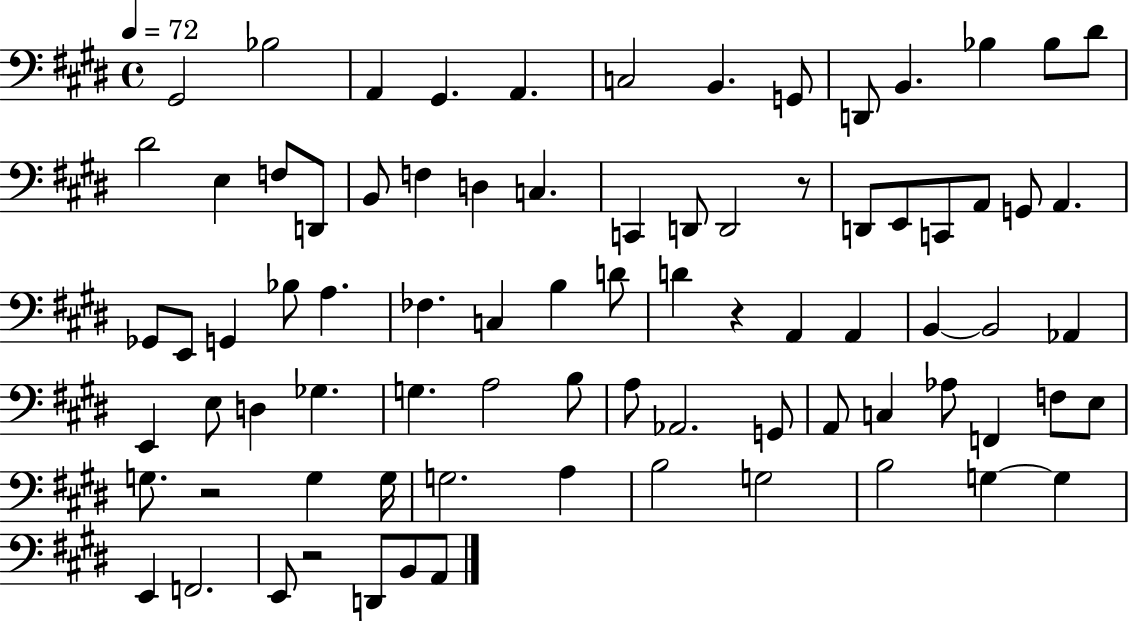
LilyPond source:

{
  \clef bass
  \time 4/4
  \defaultTimeSignature
  \key e \major
  \tempo 4 = 72
  gis,2 bes2 | a,4 gis,4. a,4. | c2 b,4. g,8 | d,8 b,4. bes4 bes8 dis'8 | \break dis'2 e4 f8 d,8 | b,8 f4 d4 c4. | c,4 d,8 d,2 r8 | d,8 e,8 c,8 a,8 g,8 a,4. | \break ges,8 e,8 g,4 bes8 a4. | fes4. c4 b4 d'8 | d'4 r4 a,4 a,4 | b,4~ b,2 aes,4 | \break e,4 e8 d4 ges4. | g4. a2 b8 | a8 aes,2. g,8 | a,8 c4 aes8 f,4 f8 e8 | \break g8. r2 g4 g16 | g2. a4 | b2 g2 | b2 g4~ g4 | \break e,4 f,2. | e,8 r2 d,8 b,8 a,8 | \bar "|."
}